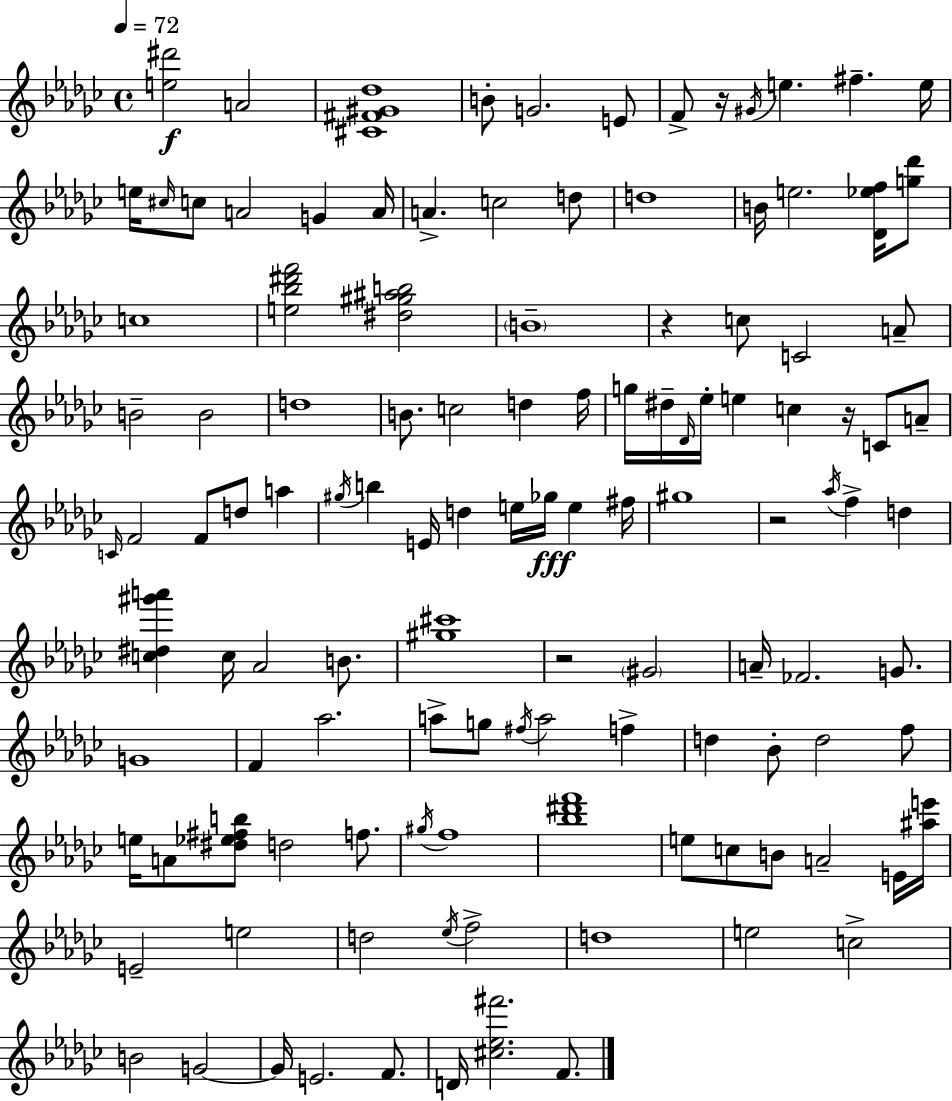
[E5,D#6]/h A4/h [C#4,F#4,G#4,Db5]/w B4/e G4/h. E4/e F4/e R/s {G#4/s} E5/q. F#5/q. E5/s E5/s {C#5/s} C5/e A4/h G4/q A4/s A4/q. C5/h D5/e D5/w B4/s E5/h. [Db4,Eb5,F5]/s [G5,Db6]/e C5/w [E5,Bb5,D#6,F6]/h [D#5,G#5,A#5,B5]/h B4/w R/q C5/e C4/h A4/e B4/h B4/h D5/w B4/e. C5/h D5/q F5/s G5/s D#5/s {Db4/s} Eb5/s E5/q C5/q R/s C4/e A4/e {C4/s} F4/h F4/e D5/e A5/q {G#5/s} B5/q E4/s D5/q E5/s Gb5/s E5/q F#5/s G#5/w R/h {Ab5/s} F5/q D5/q [C5,D#5,G#6,A6]/q C5/s Ab4/h B4/e. [G#5,C#6]/w R/h G#4/h A4/s Fb4/h. G4/e. G4/w F4/q Ab5/h. A5/e G5/e {F#5/s} A5/h F5/q D5/q Bb4/e D5/h F5/e E5/s A4/e [D#5,Eb5,F#5,B5]/e D5/h F5/e. {G#5/s} F5/w [Bb5,D#6,F6]/w E5/e C5/e B4/e A4/h E4/s [A#5,E6]/s E4/h E5/h D5/h {Eb5/s} F5/h D5/w E5/h C5/h B4/h G4/h G4/s E4/h. F4/e. D4/s [C#5,Eb5,F#6]/h. F4/e.